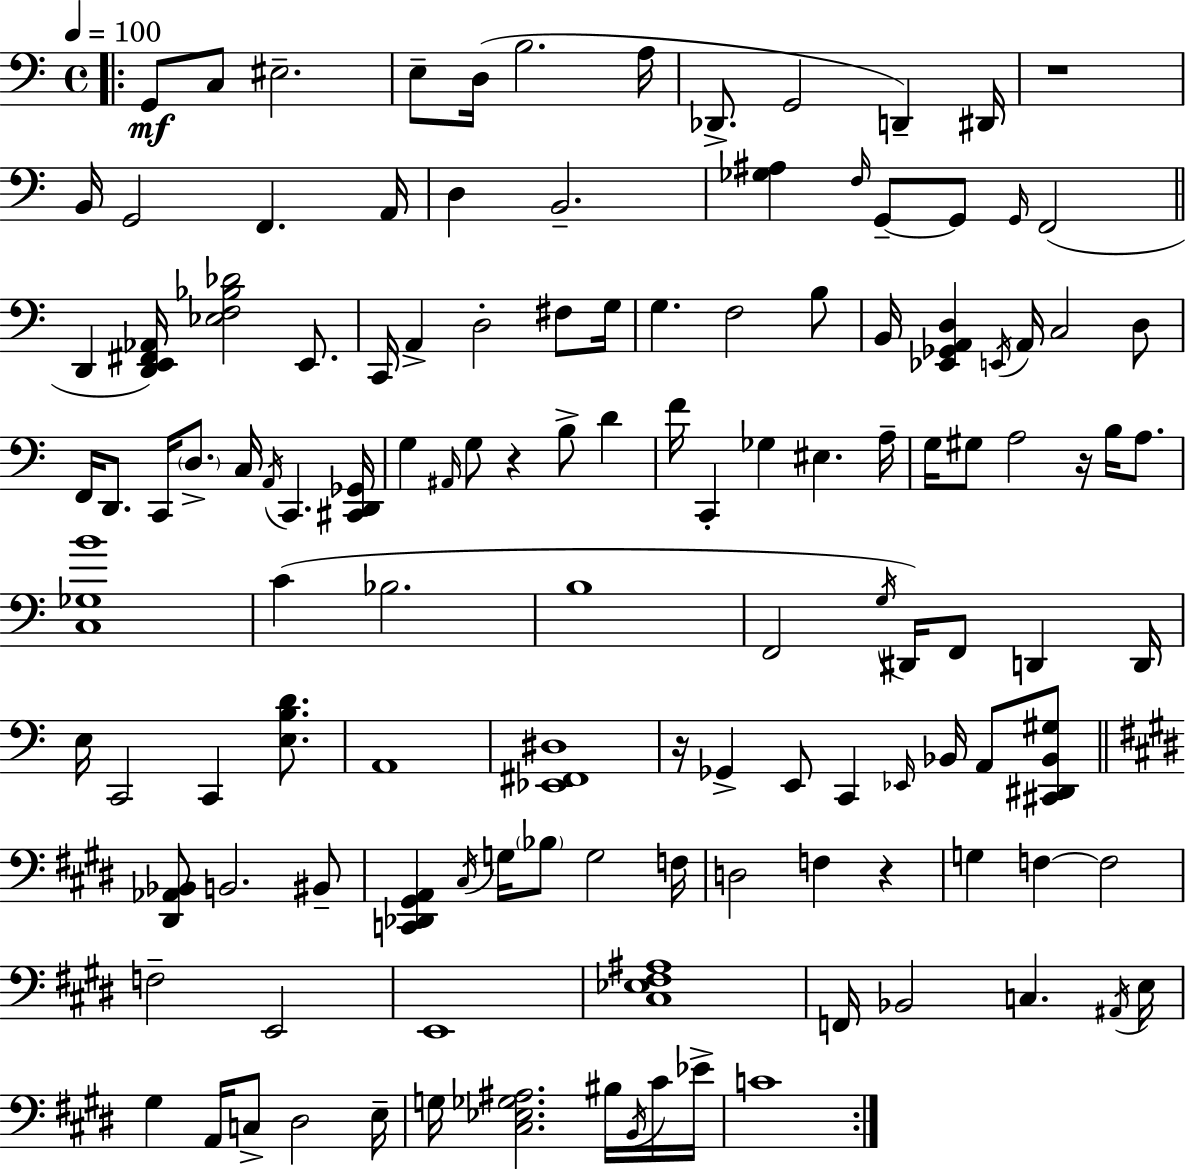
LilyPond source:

{
  \clef bass
  \time 4/4
  \defaultTimeSignature
  \key a \minor
  \tempo 4 = 100
  \repeat volta 2 { \bar ".|:" g,8\mf c8 eis2.-- | e8-- d16( b2. a16 | des,8.-> g,2 d,4--) dis,16 | r1 | \break b,16 g,2 f,4. a,16 | d4 b,2.-- | <ges ais>4 \grace { f16 } g,8--~ g,8 \grace { g,16 } f,2( | \bar "||" \break \key c \major d,4 <d, e, fis, aes,>16) <ees f bes des'>2 e,8. | c,16 a,4-> d2-. fis8 g16 | g4. f2 b8 | b,16 <ees, ges, a, d>4 \acciaccatura { e,16 } a,16 c2 d8 | \break f,16 d,8. c,16 \parenthesize d8.-> c16 \acciaccatura { a,16 } c,4. <cis, d, ges,>16 | g4 \grace { ais,16 } g8 r4 b8-> d'4 | f'16 c,4-. ges4 eis4. a16-- | g16 gis8 a2 r16 b16 a8. | \break <c ges b'>1 | c'4( bes2. | b1 | f,2 \acciaccatura { g16 } dis,16) f,8 d,4 d,16 | \break e16 c,2 c,4 <e b d'>8. | a,1 | <ees, fis, dis>1 | r16 ges,4-> e,8 c,4 \grace { ees,16 } bes,16 a,8 <cis, dis, bes, gis>8 | \break \bar "||" \break \key e \major <dis, aes, bes,>8 b,2. bis,8-- | <c, des, gis, a,>4 \acciaccatura { cis16 } g16 \parenthesize bes8 g2 f16 | d2 f4 r4 | g4 f4~ f2 | \break f2-- e,2 | e,1 | <cis ees fis ais>1 | f,16 bes,2 c4. \acciaccatura { ais,16 } e16 | \break gis4 a,16 c8-> dis2 e16-- | g16 <cis ees ges ais>2. bis16 \acciaccatura { b,16 } cis'16 ees'16-> | c'1 | }
}